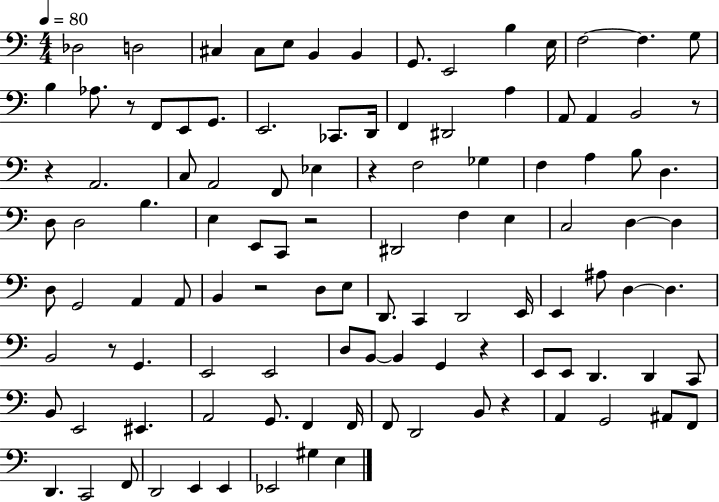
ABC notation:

X:1
T:
M:4/4
L:1/8
Q:1/4=80
K:C clef=bass
_D,4 =D,4 | ^C,2 ^C, E, B,,2 B,,2 | G,,3/2 E,,4 B,2 E,/2 | F,4- F,3 G, |
B,2 _A,3/2 z F,, E,, G,,3/2 | E,,6 _C,,3/2 D,,/2 | F,,2 ^D,,4 A,2 | A,, A,,2 B,,4 z |
z2 A,,6 | C, A,,4 F,, _E,2 | z2 F,4 _G,2 | F,2 A,2 B, D,3 |
D, D,4 B,3 | E,2 E,, C,, z4 | ^D,,4 F,2 E,2 | C,4 D,2- D,2 |
D, G,,4 A,,2 A,, | B,,2 z4 D, E, | D,,3/2 C,,2 D,,4 E,,/2 | E,,2 ^A, D,2- D,3 |
B,,4 z G,,3 | E,,4 E,,4 | D, B,,- B,,2 G,,2 z2 | E,, E,, D,,3 D,,2 C,, |
B,, E,,4 ^E,,3 | A,,4 G,,3/2 F,,2 F,,/2 | F,, D,,4 B,, z2 | A,,2 G,,4 ^A,, F,, |
D,,3 C,,4 F,, | D,,4 E,,2 E,,2 | _E,,4 ^G,2 =E,2 |]